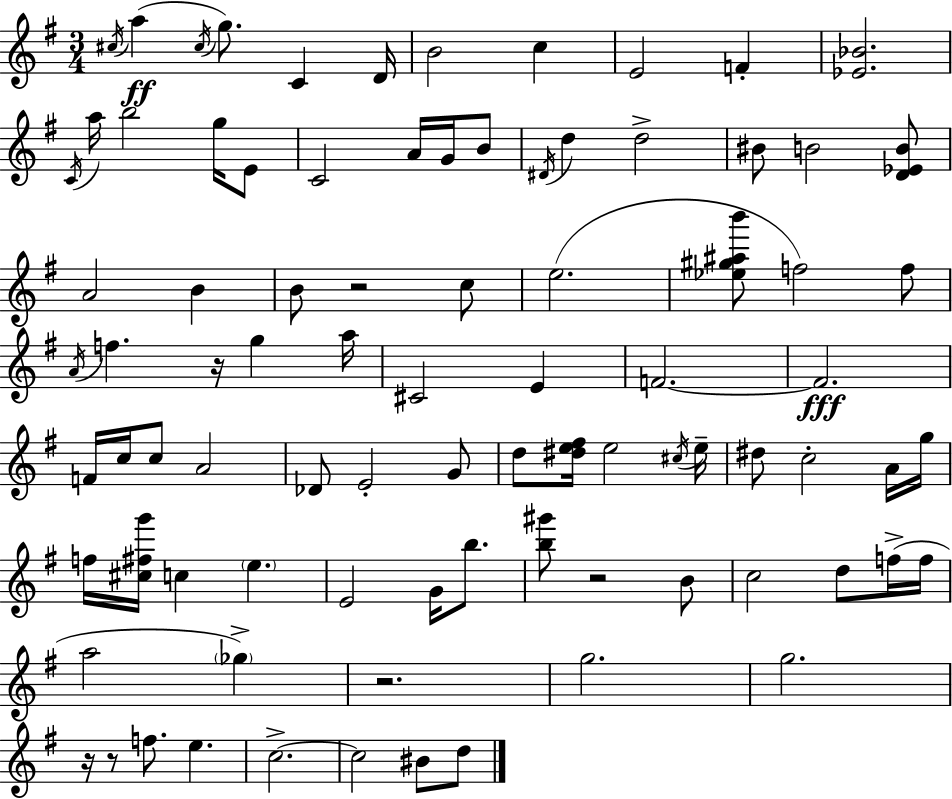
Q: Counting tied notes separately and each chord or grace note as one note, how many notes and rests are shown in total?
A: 87